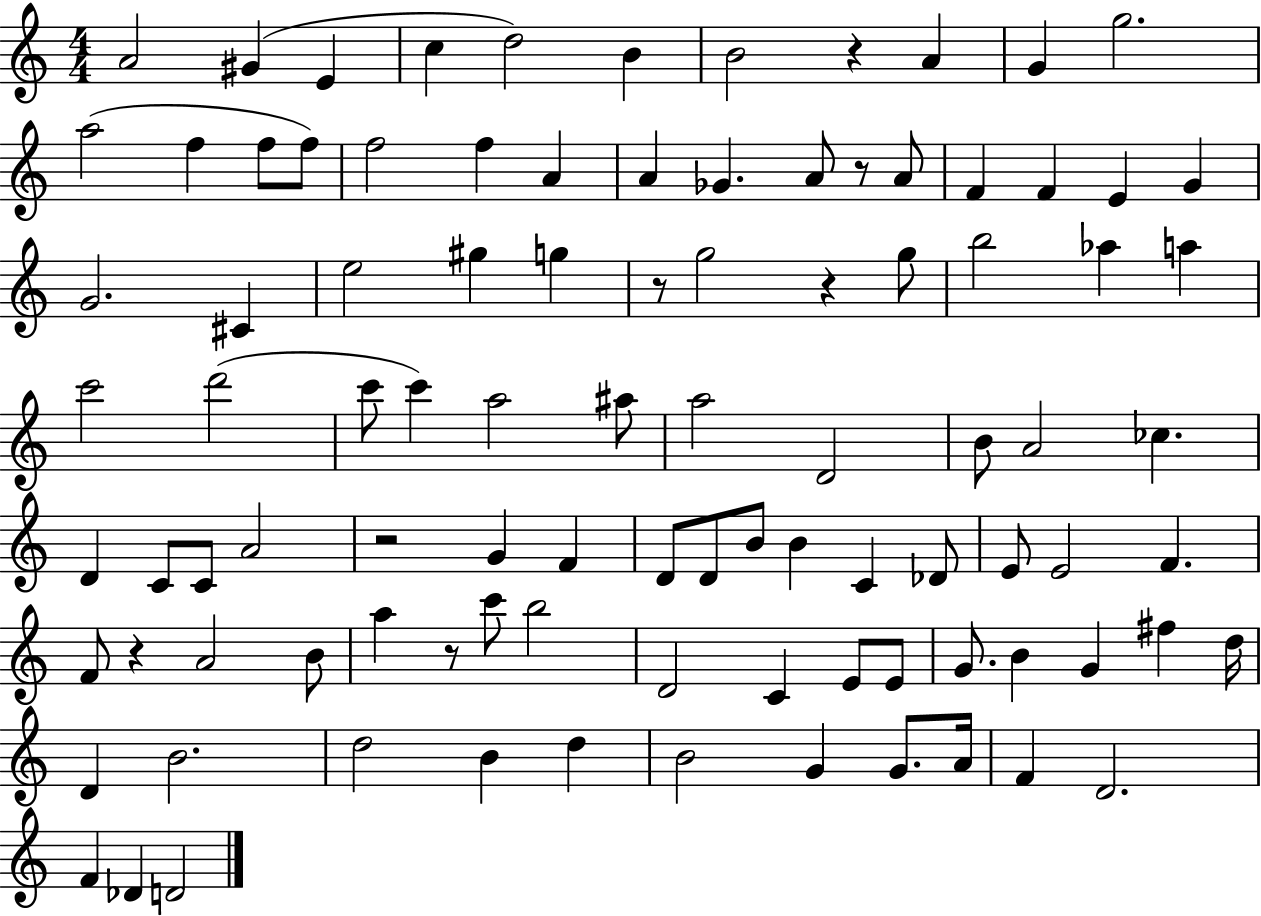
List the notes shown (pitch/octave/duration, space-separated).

A4/h G#4/q E4/q C5/q D5/h B4/q B4/h R/q A4/q G4/q G5/h. A5/h F5/q F5/e F5/e F5/h F5/q A4/q A4/q Gb4/q. A4/e R/e A4/e F4/q F4/q E4/q G4/q G4/h. C#4/q E5/h G#5/q G5/q R/e G5/h R/q G5/e B5/h Ab5/q A5/q C6/h D6/h C6/e C6/q A5/h A#5/e A5/h D4/h B4/e A4/h Cb5/q. D4/q C4/e C4/e A4/h R/h G4/q F4/q D4/e D4/e B4/e B4/q C4/q Db4/e E4/e E4/h F4/q. F4/e R/q A4/h B4/e A5/q R/e C6/e B5/h D4/h C4/q E4/e E4/e G4/e. B4/q G4/q F#5/q D5/s D4/q B4/h. D5/h B4/q D5/q B4/h G4/q G4/e. A4/s F4/q D4/h. F4/q Db4/q D4/h